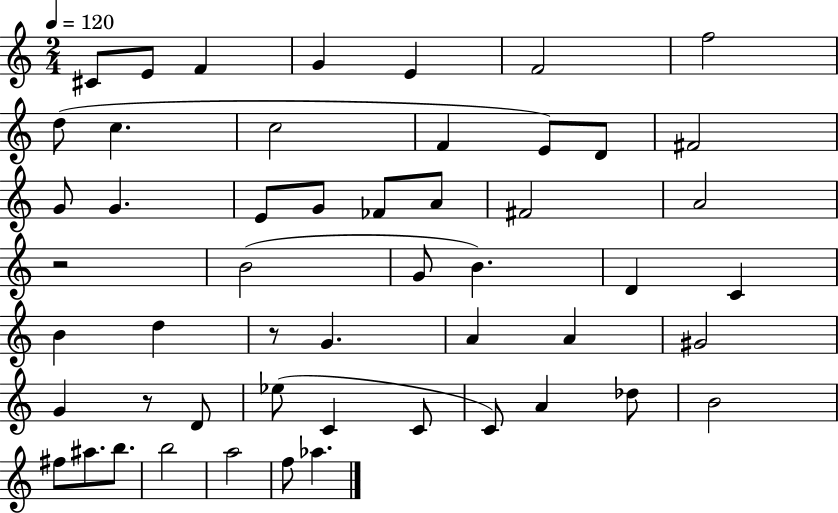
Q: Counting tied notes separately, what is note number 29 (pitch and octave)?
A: D5